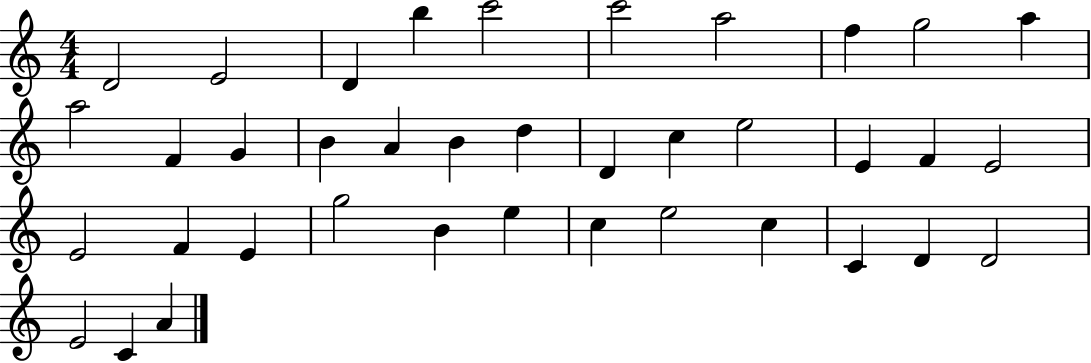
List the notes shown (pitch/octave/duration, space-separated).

D4/h E4/h D4/q B5/q C6/h C6/h A5/h F5/q G5/h A5/q A5/h F4/q G4/q B4/q A4/q B4/q D5/q D4/q C5/q E5/h E4/q F4/q E4/h E4/h F4/q E4/q G5/h B4/q E5/q C5/q E5/h C5/q C4/q D4/q D4/h E4/h C4/q A4/q